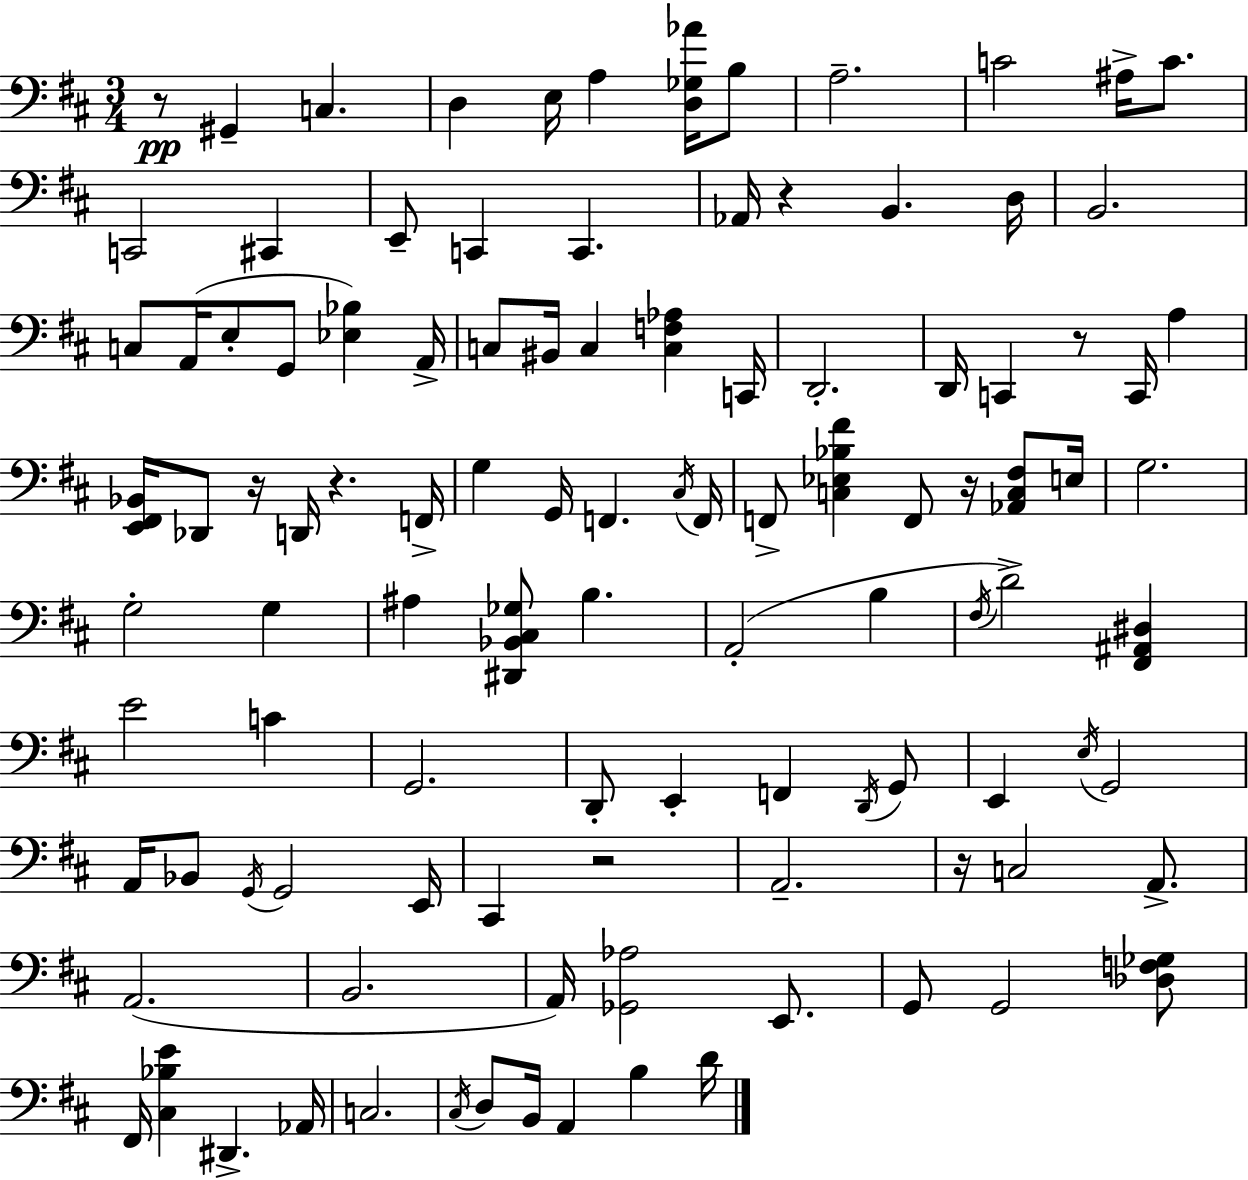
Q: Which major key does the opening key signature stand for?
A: D major